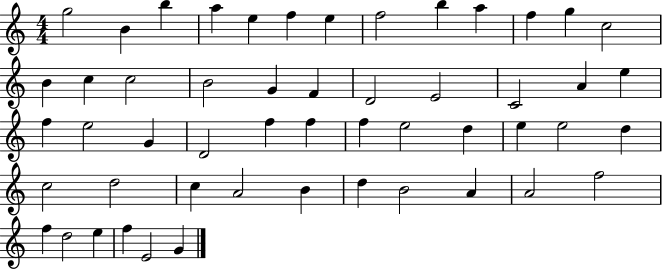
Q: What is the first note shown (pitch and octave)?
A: G5